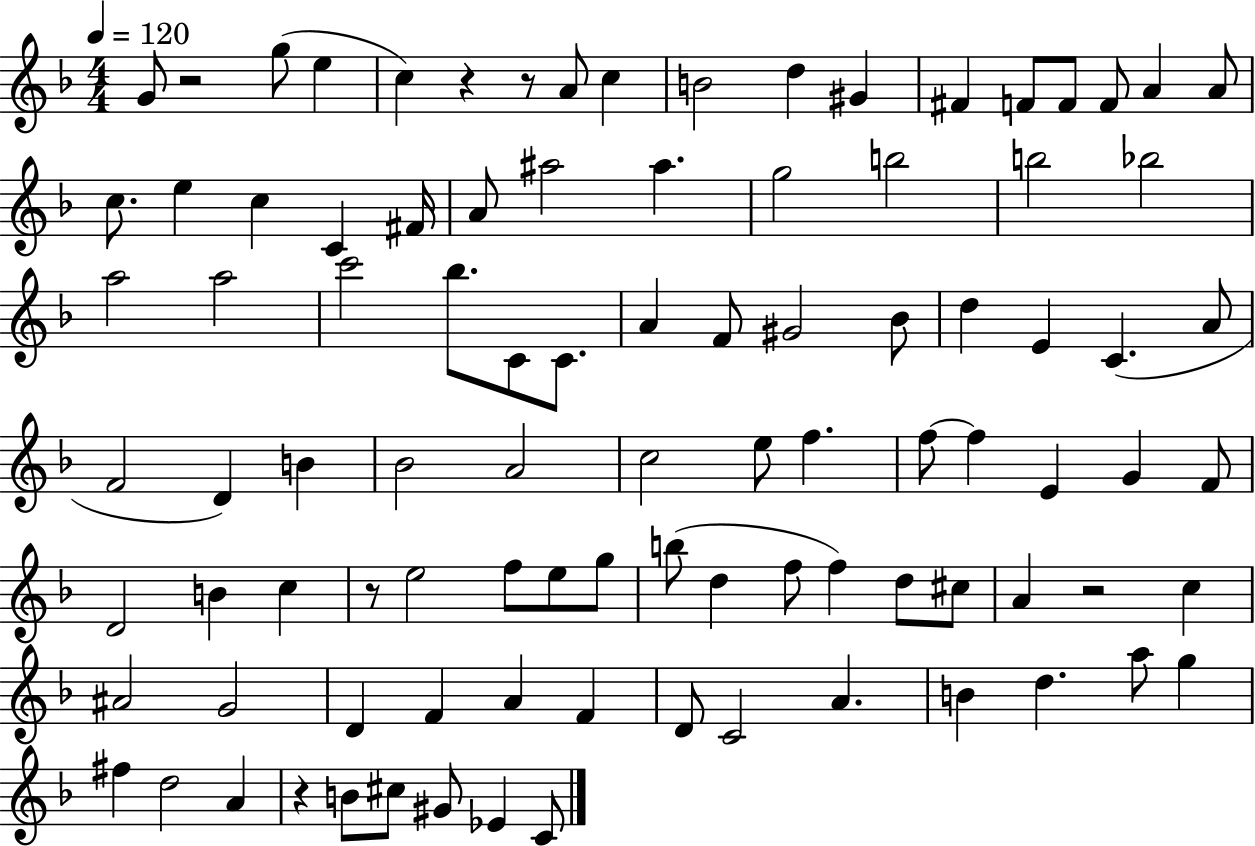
G4/e R/h G5/e E5/q C5/q R/q R/e A4/e C5/q B4/h D5/q G#4/q F#4/q F4/e F4/e F4/e A4/q A4/e C5/e. E5/q C5/q C4/q F#4/s A4/e A#5/h A#5/q. G5/h B5/h B5/h Bb5/h A5/h A5/h C6/h Bb5/e. C4/e C4/e. A4/q F4/e G#4/h Bb4/e D5/q E4/q C4/q. A4/e F4/h D4/q B4/q Bb4/h A4/h C5/h E5/e F5/q. F5/e F5/q E4/q G4/q F4/e D4/h B4/q C5/q R/e E5/h F5/e E5/e G5/e B5/e D5/q F5/e F5/q D5/e C#5/e A4/q R/h C5/q A#4/h G4/h D4/q F4/q A4/q F4/q D4/e C4/h A4/q. B4/q D5/q. A5/e G5/q F#5/q D5/h A4/q R/q B4/e C#5/e G#4/e Eb4/q C4/e